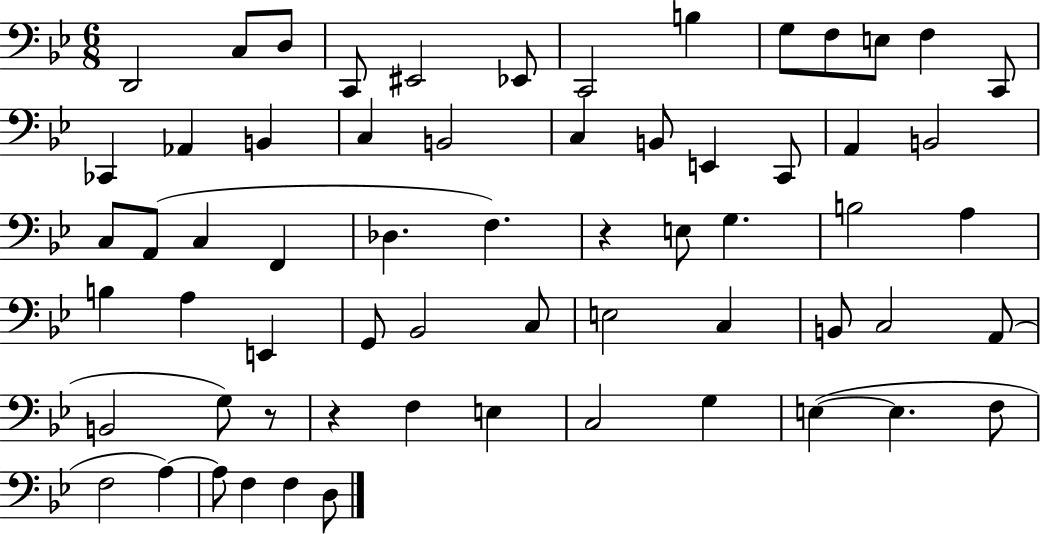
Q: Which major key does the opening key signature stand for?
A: Bb major